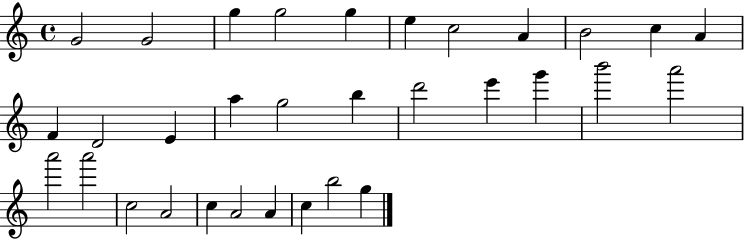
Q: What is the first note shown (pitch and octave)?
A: G4